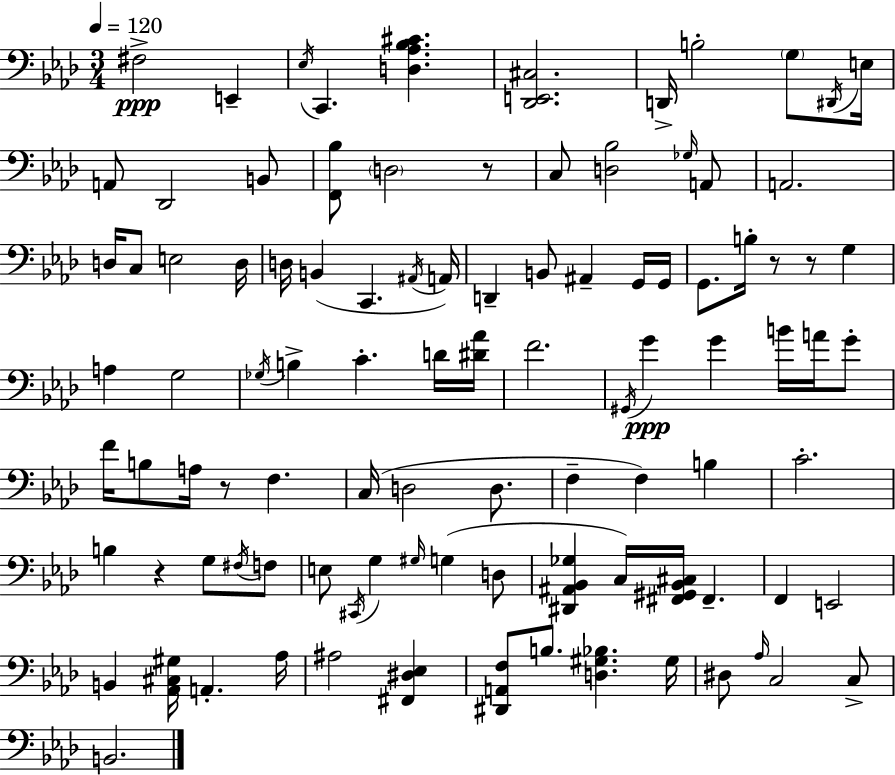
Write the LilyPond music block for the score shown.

{
  \clef bass
  \numericTimeSignature
  \time 3/4
  \key aes \major
  \tempo 4 = 120
  fis2->\ppp e,4-- | \acciaccatura { ees16 } c,4. <d aes bes cis'>4. | <des, e, cis>2. | d,16-> b2-. \parenthesize g8 \acciaccatura { dis,16 } e16 | \break a,8 des,2 b,8 | <f, bes>8 \parenthesize d2 r8 | c8 <d bes>2 \grace { ges16 } a,8 | a,2. | \break d16 c8 e2 d16 | d16 b,4( c,4. \acciaccatura { ais,16 }) a,16 | d,4-- b,8 ais,4-- g,16 g,16 | g,8. b16-. r8 r8 g4 | \break a4 g2 | \acciaccatura { ges16 } b4-> c'4.-. d'16 <dis' aes'>16 | f'2. | \acciaccatura { gis,16 }\ppp g'4 g'4 b'16 a'16 g'8-. | \break f'16 b8 a16 r8 f4. | c16( d2 d8. | f4-- f4) b4 | c'2.-. | \break b4 r4 g8 \acciaccatura { fis16 } f8 | e8 \acciaccatura { cis,16 } g4 \grace { gis16 } g4( d8 | <dis, ais, bes, ges>4 c16) <fis, gis, bes, cis>16 fis,4.-- | f,4 e,2 | \break b,4 <aes, cis gis>16 a,4.-. aes16 | ais2 <fis, dis ees>4 | <dis, a, f>8 b8. <d gis bes>4. gis16 | dis8 \grace { aes16 } c2 c8-> | \break b,2. | \bar "|."
}